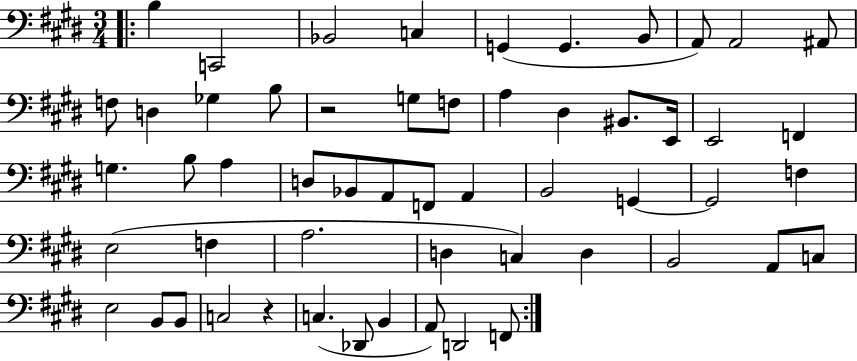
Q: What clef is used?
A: bass